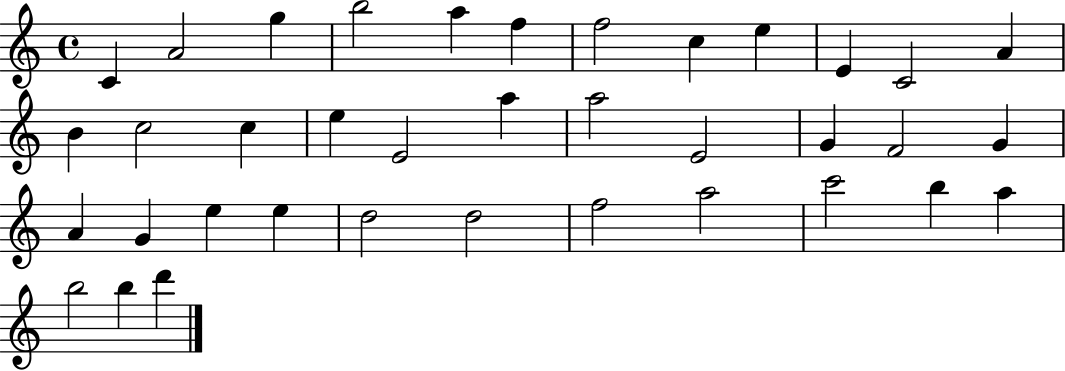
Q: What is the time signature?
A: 4/4